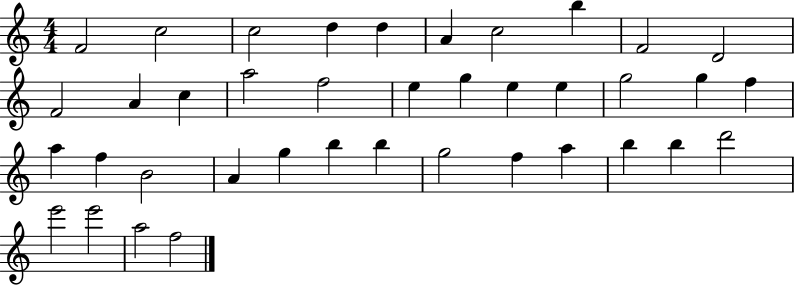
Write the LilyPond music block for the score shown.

{
  \clef treble
  \numericTimeSignature
  \time 4/4
  \key c \major
  f'2 c''2 | c''2 d''4 d''4 | a'4 c''2 b''4 | f'2 d'2 | \break f'2 a'4 c''4 | a''2 f''2 | e''4 g''4 e''4 e''4 | g''2 g''4 f''4 | \break a''4 f''4 b'2 | a'4 g''4 b''4 b''4 | g''2 f''4 a''4 | b''4 b''4 d'''2 | \break e'''2 e'''2 | a''2 f''2 | \bar "|."
}